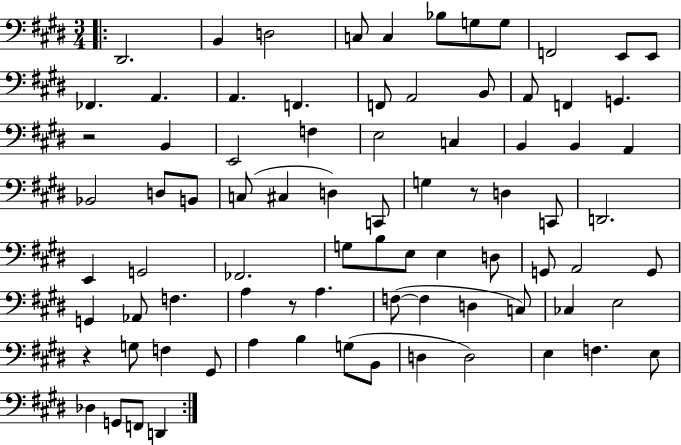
{
  \clef bass
  \numericTimeSignature
  \time 3/4
  \key e \major
  \repeat volta 2 { \bar ".|:" dis,2. | b,4 d2 | c8 c4 bes8 g8 g8 | f,2 e,8 e,8 | \break fes,4. a,4. | a,4. f,4. | f,8 a,2 b,8 | a,8 f,4 g,4. | \break r2 b,4 | e,2 f4 | e2 c4 | b,4 b,4 a,4 | \break bes,2 d8 b,8 | c8( cis4 d4) c,8 | g4 r8 d4 c,8 | d,2. | \break e,4 g,2 | fes,2. | g8 b8 e8 e4 d8 | g,8 a,2 g,8 | \break g,4 aes,8 f4. | a4 r8 a4. | f8~( f4 d4 c8) | ces4 e2 | \break r4 g8 f4 gis,8 | a4 b4 g8( b,8 | d4 d2) | e4 f4. e8 | \break des4 g,8 f,8 d,4 | }
}